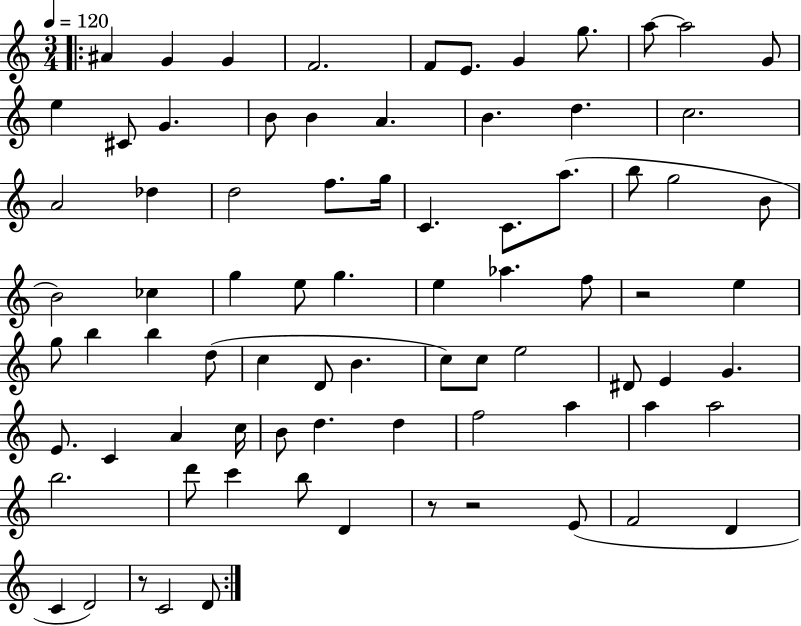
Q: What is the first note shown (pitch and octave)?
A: A#4